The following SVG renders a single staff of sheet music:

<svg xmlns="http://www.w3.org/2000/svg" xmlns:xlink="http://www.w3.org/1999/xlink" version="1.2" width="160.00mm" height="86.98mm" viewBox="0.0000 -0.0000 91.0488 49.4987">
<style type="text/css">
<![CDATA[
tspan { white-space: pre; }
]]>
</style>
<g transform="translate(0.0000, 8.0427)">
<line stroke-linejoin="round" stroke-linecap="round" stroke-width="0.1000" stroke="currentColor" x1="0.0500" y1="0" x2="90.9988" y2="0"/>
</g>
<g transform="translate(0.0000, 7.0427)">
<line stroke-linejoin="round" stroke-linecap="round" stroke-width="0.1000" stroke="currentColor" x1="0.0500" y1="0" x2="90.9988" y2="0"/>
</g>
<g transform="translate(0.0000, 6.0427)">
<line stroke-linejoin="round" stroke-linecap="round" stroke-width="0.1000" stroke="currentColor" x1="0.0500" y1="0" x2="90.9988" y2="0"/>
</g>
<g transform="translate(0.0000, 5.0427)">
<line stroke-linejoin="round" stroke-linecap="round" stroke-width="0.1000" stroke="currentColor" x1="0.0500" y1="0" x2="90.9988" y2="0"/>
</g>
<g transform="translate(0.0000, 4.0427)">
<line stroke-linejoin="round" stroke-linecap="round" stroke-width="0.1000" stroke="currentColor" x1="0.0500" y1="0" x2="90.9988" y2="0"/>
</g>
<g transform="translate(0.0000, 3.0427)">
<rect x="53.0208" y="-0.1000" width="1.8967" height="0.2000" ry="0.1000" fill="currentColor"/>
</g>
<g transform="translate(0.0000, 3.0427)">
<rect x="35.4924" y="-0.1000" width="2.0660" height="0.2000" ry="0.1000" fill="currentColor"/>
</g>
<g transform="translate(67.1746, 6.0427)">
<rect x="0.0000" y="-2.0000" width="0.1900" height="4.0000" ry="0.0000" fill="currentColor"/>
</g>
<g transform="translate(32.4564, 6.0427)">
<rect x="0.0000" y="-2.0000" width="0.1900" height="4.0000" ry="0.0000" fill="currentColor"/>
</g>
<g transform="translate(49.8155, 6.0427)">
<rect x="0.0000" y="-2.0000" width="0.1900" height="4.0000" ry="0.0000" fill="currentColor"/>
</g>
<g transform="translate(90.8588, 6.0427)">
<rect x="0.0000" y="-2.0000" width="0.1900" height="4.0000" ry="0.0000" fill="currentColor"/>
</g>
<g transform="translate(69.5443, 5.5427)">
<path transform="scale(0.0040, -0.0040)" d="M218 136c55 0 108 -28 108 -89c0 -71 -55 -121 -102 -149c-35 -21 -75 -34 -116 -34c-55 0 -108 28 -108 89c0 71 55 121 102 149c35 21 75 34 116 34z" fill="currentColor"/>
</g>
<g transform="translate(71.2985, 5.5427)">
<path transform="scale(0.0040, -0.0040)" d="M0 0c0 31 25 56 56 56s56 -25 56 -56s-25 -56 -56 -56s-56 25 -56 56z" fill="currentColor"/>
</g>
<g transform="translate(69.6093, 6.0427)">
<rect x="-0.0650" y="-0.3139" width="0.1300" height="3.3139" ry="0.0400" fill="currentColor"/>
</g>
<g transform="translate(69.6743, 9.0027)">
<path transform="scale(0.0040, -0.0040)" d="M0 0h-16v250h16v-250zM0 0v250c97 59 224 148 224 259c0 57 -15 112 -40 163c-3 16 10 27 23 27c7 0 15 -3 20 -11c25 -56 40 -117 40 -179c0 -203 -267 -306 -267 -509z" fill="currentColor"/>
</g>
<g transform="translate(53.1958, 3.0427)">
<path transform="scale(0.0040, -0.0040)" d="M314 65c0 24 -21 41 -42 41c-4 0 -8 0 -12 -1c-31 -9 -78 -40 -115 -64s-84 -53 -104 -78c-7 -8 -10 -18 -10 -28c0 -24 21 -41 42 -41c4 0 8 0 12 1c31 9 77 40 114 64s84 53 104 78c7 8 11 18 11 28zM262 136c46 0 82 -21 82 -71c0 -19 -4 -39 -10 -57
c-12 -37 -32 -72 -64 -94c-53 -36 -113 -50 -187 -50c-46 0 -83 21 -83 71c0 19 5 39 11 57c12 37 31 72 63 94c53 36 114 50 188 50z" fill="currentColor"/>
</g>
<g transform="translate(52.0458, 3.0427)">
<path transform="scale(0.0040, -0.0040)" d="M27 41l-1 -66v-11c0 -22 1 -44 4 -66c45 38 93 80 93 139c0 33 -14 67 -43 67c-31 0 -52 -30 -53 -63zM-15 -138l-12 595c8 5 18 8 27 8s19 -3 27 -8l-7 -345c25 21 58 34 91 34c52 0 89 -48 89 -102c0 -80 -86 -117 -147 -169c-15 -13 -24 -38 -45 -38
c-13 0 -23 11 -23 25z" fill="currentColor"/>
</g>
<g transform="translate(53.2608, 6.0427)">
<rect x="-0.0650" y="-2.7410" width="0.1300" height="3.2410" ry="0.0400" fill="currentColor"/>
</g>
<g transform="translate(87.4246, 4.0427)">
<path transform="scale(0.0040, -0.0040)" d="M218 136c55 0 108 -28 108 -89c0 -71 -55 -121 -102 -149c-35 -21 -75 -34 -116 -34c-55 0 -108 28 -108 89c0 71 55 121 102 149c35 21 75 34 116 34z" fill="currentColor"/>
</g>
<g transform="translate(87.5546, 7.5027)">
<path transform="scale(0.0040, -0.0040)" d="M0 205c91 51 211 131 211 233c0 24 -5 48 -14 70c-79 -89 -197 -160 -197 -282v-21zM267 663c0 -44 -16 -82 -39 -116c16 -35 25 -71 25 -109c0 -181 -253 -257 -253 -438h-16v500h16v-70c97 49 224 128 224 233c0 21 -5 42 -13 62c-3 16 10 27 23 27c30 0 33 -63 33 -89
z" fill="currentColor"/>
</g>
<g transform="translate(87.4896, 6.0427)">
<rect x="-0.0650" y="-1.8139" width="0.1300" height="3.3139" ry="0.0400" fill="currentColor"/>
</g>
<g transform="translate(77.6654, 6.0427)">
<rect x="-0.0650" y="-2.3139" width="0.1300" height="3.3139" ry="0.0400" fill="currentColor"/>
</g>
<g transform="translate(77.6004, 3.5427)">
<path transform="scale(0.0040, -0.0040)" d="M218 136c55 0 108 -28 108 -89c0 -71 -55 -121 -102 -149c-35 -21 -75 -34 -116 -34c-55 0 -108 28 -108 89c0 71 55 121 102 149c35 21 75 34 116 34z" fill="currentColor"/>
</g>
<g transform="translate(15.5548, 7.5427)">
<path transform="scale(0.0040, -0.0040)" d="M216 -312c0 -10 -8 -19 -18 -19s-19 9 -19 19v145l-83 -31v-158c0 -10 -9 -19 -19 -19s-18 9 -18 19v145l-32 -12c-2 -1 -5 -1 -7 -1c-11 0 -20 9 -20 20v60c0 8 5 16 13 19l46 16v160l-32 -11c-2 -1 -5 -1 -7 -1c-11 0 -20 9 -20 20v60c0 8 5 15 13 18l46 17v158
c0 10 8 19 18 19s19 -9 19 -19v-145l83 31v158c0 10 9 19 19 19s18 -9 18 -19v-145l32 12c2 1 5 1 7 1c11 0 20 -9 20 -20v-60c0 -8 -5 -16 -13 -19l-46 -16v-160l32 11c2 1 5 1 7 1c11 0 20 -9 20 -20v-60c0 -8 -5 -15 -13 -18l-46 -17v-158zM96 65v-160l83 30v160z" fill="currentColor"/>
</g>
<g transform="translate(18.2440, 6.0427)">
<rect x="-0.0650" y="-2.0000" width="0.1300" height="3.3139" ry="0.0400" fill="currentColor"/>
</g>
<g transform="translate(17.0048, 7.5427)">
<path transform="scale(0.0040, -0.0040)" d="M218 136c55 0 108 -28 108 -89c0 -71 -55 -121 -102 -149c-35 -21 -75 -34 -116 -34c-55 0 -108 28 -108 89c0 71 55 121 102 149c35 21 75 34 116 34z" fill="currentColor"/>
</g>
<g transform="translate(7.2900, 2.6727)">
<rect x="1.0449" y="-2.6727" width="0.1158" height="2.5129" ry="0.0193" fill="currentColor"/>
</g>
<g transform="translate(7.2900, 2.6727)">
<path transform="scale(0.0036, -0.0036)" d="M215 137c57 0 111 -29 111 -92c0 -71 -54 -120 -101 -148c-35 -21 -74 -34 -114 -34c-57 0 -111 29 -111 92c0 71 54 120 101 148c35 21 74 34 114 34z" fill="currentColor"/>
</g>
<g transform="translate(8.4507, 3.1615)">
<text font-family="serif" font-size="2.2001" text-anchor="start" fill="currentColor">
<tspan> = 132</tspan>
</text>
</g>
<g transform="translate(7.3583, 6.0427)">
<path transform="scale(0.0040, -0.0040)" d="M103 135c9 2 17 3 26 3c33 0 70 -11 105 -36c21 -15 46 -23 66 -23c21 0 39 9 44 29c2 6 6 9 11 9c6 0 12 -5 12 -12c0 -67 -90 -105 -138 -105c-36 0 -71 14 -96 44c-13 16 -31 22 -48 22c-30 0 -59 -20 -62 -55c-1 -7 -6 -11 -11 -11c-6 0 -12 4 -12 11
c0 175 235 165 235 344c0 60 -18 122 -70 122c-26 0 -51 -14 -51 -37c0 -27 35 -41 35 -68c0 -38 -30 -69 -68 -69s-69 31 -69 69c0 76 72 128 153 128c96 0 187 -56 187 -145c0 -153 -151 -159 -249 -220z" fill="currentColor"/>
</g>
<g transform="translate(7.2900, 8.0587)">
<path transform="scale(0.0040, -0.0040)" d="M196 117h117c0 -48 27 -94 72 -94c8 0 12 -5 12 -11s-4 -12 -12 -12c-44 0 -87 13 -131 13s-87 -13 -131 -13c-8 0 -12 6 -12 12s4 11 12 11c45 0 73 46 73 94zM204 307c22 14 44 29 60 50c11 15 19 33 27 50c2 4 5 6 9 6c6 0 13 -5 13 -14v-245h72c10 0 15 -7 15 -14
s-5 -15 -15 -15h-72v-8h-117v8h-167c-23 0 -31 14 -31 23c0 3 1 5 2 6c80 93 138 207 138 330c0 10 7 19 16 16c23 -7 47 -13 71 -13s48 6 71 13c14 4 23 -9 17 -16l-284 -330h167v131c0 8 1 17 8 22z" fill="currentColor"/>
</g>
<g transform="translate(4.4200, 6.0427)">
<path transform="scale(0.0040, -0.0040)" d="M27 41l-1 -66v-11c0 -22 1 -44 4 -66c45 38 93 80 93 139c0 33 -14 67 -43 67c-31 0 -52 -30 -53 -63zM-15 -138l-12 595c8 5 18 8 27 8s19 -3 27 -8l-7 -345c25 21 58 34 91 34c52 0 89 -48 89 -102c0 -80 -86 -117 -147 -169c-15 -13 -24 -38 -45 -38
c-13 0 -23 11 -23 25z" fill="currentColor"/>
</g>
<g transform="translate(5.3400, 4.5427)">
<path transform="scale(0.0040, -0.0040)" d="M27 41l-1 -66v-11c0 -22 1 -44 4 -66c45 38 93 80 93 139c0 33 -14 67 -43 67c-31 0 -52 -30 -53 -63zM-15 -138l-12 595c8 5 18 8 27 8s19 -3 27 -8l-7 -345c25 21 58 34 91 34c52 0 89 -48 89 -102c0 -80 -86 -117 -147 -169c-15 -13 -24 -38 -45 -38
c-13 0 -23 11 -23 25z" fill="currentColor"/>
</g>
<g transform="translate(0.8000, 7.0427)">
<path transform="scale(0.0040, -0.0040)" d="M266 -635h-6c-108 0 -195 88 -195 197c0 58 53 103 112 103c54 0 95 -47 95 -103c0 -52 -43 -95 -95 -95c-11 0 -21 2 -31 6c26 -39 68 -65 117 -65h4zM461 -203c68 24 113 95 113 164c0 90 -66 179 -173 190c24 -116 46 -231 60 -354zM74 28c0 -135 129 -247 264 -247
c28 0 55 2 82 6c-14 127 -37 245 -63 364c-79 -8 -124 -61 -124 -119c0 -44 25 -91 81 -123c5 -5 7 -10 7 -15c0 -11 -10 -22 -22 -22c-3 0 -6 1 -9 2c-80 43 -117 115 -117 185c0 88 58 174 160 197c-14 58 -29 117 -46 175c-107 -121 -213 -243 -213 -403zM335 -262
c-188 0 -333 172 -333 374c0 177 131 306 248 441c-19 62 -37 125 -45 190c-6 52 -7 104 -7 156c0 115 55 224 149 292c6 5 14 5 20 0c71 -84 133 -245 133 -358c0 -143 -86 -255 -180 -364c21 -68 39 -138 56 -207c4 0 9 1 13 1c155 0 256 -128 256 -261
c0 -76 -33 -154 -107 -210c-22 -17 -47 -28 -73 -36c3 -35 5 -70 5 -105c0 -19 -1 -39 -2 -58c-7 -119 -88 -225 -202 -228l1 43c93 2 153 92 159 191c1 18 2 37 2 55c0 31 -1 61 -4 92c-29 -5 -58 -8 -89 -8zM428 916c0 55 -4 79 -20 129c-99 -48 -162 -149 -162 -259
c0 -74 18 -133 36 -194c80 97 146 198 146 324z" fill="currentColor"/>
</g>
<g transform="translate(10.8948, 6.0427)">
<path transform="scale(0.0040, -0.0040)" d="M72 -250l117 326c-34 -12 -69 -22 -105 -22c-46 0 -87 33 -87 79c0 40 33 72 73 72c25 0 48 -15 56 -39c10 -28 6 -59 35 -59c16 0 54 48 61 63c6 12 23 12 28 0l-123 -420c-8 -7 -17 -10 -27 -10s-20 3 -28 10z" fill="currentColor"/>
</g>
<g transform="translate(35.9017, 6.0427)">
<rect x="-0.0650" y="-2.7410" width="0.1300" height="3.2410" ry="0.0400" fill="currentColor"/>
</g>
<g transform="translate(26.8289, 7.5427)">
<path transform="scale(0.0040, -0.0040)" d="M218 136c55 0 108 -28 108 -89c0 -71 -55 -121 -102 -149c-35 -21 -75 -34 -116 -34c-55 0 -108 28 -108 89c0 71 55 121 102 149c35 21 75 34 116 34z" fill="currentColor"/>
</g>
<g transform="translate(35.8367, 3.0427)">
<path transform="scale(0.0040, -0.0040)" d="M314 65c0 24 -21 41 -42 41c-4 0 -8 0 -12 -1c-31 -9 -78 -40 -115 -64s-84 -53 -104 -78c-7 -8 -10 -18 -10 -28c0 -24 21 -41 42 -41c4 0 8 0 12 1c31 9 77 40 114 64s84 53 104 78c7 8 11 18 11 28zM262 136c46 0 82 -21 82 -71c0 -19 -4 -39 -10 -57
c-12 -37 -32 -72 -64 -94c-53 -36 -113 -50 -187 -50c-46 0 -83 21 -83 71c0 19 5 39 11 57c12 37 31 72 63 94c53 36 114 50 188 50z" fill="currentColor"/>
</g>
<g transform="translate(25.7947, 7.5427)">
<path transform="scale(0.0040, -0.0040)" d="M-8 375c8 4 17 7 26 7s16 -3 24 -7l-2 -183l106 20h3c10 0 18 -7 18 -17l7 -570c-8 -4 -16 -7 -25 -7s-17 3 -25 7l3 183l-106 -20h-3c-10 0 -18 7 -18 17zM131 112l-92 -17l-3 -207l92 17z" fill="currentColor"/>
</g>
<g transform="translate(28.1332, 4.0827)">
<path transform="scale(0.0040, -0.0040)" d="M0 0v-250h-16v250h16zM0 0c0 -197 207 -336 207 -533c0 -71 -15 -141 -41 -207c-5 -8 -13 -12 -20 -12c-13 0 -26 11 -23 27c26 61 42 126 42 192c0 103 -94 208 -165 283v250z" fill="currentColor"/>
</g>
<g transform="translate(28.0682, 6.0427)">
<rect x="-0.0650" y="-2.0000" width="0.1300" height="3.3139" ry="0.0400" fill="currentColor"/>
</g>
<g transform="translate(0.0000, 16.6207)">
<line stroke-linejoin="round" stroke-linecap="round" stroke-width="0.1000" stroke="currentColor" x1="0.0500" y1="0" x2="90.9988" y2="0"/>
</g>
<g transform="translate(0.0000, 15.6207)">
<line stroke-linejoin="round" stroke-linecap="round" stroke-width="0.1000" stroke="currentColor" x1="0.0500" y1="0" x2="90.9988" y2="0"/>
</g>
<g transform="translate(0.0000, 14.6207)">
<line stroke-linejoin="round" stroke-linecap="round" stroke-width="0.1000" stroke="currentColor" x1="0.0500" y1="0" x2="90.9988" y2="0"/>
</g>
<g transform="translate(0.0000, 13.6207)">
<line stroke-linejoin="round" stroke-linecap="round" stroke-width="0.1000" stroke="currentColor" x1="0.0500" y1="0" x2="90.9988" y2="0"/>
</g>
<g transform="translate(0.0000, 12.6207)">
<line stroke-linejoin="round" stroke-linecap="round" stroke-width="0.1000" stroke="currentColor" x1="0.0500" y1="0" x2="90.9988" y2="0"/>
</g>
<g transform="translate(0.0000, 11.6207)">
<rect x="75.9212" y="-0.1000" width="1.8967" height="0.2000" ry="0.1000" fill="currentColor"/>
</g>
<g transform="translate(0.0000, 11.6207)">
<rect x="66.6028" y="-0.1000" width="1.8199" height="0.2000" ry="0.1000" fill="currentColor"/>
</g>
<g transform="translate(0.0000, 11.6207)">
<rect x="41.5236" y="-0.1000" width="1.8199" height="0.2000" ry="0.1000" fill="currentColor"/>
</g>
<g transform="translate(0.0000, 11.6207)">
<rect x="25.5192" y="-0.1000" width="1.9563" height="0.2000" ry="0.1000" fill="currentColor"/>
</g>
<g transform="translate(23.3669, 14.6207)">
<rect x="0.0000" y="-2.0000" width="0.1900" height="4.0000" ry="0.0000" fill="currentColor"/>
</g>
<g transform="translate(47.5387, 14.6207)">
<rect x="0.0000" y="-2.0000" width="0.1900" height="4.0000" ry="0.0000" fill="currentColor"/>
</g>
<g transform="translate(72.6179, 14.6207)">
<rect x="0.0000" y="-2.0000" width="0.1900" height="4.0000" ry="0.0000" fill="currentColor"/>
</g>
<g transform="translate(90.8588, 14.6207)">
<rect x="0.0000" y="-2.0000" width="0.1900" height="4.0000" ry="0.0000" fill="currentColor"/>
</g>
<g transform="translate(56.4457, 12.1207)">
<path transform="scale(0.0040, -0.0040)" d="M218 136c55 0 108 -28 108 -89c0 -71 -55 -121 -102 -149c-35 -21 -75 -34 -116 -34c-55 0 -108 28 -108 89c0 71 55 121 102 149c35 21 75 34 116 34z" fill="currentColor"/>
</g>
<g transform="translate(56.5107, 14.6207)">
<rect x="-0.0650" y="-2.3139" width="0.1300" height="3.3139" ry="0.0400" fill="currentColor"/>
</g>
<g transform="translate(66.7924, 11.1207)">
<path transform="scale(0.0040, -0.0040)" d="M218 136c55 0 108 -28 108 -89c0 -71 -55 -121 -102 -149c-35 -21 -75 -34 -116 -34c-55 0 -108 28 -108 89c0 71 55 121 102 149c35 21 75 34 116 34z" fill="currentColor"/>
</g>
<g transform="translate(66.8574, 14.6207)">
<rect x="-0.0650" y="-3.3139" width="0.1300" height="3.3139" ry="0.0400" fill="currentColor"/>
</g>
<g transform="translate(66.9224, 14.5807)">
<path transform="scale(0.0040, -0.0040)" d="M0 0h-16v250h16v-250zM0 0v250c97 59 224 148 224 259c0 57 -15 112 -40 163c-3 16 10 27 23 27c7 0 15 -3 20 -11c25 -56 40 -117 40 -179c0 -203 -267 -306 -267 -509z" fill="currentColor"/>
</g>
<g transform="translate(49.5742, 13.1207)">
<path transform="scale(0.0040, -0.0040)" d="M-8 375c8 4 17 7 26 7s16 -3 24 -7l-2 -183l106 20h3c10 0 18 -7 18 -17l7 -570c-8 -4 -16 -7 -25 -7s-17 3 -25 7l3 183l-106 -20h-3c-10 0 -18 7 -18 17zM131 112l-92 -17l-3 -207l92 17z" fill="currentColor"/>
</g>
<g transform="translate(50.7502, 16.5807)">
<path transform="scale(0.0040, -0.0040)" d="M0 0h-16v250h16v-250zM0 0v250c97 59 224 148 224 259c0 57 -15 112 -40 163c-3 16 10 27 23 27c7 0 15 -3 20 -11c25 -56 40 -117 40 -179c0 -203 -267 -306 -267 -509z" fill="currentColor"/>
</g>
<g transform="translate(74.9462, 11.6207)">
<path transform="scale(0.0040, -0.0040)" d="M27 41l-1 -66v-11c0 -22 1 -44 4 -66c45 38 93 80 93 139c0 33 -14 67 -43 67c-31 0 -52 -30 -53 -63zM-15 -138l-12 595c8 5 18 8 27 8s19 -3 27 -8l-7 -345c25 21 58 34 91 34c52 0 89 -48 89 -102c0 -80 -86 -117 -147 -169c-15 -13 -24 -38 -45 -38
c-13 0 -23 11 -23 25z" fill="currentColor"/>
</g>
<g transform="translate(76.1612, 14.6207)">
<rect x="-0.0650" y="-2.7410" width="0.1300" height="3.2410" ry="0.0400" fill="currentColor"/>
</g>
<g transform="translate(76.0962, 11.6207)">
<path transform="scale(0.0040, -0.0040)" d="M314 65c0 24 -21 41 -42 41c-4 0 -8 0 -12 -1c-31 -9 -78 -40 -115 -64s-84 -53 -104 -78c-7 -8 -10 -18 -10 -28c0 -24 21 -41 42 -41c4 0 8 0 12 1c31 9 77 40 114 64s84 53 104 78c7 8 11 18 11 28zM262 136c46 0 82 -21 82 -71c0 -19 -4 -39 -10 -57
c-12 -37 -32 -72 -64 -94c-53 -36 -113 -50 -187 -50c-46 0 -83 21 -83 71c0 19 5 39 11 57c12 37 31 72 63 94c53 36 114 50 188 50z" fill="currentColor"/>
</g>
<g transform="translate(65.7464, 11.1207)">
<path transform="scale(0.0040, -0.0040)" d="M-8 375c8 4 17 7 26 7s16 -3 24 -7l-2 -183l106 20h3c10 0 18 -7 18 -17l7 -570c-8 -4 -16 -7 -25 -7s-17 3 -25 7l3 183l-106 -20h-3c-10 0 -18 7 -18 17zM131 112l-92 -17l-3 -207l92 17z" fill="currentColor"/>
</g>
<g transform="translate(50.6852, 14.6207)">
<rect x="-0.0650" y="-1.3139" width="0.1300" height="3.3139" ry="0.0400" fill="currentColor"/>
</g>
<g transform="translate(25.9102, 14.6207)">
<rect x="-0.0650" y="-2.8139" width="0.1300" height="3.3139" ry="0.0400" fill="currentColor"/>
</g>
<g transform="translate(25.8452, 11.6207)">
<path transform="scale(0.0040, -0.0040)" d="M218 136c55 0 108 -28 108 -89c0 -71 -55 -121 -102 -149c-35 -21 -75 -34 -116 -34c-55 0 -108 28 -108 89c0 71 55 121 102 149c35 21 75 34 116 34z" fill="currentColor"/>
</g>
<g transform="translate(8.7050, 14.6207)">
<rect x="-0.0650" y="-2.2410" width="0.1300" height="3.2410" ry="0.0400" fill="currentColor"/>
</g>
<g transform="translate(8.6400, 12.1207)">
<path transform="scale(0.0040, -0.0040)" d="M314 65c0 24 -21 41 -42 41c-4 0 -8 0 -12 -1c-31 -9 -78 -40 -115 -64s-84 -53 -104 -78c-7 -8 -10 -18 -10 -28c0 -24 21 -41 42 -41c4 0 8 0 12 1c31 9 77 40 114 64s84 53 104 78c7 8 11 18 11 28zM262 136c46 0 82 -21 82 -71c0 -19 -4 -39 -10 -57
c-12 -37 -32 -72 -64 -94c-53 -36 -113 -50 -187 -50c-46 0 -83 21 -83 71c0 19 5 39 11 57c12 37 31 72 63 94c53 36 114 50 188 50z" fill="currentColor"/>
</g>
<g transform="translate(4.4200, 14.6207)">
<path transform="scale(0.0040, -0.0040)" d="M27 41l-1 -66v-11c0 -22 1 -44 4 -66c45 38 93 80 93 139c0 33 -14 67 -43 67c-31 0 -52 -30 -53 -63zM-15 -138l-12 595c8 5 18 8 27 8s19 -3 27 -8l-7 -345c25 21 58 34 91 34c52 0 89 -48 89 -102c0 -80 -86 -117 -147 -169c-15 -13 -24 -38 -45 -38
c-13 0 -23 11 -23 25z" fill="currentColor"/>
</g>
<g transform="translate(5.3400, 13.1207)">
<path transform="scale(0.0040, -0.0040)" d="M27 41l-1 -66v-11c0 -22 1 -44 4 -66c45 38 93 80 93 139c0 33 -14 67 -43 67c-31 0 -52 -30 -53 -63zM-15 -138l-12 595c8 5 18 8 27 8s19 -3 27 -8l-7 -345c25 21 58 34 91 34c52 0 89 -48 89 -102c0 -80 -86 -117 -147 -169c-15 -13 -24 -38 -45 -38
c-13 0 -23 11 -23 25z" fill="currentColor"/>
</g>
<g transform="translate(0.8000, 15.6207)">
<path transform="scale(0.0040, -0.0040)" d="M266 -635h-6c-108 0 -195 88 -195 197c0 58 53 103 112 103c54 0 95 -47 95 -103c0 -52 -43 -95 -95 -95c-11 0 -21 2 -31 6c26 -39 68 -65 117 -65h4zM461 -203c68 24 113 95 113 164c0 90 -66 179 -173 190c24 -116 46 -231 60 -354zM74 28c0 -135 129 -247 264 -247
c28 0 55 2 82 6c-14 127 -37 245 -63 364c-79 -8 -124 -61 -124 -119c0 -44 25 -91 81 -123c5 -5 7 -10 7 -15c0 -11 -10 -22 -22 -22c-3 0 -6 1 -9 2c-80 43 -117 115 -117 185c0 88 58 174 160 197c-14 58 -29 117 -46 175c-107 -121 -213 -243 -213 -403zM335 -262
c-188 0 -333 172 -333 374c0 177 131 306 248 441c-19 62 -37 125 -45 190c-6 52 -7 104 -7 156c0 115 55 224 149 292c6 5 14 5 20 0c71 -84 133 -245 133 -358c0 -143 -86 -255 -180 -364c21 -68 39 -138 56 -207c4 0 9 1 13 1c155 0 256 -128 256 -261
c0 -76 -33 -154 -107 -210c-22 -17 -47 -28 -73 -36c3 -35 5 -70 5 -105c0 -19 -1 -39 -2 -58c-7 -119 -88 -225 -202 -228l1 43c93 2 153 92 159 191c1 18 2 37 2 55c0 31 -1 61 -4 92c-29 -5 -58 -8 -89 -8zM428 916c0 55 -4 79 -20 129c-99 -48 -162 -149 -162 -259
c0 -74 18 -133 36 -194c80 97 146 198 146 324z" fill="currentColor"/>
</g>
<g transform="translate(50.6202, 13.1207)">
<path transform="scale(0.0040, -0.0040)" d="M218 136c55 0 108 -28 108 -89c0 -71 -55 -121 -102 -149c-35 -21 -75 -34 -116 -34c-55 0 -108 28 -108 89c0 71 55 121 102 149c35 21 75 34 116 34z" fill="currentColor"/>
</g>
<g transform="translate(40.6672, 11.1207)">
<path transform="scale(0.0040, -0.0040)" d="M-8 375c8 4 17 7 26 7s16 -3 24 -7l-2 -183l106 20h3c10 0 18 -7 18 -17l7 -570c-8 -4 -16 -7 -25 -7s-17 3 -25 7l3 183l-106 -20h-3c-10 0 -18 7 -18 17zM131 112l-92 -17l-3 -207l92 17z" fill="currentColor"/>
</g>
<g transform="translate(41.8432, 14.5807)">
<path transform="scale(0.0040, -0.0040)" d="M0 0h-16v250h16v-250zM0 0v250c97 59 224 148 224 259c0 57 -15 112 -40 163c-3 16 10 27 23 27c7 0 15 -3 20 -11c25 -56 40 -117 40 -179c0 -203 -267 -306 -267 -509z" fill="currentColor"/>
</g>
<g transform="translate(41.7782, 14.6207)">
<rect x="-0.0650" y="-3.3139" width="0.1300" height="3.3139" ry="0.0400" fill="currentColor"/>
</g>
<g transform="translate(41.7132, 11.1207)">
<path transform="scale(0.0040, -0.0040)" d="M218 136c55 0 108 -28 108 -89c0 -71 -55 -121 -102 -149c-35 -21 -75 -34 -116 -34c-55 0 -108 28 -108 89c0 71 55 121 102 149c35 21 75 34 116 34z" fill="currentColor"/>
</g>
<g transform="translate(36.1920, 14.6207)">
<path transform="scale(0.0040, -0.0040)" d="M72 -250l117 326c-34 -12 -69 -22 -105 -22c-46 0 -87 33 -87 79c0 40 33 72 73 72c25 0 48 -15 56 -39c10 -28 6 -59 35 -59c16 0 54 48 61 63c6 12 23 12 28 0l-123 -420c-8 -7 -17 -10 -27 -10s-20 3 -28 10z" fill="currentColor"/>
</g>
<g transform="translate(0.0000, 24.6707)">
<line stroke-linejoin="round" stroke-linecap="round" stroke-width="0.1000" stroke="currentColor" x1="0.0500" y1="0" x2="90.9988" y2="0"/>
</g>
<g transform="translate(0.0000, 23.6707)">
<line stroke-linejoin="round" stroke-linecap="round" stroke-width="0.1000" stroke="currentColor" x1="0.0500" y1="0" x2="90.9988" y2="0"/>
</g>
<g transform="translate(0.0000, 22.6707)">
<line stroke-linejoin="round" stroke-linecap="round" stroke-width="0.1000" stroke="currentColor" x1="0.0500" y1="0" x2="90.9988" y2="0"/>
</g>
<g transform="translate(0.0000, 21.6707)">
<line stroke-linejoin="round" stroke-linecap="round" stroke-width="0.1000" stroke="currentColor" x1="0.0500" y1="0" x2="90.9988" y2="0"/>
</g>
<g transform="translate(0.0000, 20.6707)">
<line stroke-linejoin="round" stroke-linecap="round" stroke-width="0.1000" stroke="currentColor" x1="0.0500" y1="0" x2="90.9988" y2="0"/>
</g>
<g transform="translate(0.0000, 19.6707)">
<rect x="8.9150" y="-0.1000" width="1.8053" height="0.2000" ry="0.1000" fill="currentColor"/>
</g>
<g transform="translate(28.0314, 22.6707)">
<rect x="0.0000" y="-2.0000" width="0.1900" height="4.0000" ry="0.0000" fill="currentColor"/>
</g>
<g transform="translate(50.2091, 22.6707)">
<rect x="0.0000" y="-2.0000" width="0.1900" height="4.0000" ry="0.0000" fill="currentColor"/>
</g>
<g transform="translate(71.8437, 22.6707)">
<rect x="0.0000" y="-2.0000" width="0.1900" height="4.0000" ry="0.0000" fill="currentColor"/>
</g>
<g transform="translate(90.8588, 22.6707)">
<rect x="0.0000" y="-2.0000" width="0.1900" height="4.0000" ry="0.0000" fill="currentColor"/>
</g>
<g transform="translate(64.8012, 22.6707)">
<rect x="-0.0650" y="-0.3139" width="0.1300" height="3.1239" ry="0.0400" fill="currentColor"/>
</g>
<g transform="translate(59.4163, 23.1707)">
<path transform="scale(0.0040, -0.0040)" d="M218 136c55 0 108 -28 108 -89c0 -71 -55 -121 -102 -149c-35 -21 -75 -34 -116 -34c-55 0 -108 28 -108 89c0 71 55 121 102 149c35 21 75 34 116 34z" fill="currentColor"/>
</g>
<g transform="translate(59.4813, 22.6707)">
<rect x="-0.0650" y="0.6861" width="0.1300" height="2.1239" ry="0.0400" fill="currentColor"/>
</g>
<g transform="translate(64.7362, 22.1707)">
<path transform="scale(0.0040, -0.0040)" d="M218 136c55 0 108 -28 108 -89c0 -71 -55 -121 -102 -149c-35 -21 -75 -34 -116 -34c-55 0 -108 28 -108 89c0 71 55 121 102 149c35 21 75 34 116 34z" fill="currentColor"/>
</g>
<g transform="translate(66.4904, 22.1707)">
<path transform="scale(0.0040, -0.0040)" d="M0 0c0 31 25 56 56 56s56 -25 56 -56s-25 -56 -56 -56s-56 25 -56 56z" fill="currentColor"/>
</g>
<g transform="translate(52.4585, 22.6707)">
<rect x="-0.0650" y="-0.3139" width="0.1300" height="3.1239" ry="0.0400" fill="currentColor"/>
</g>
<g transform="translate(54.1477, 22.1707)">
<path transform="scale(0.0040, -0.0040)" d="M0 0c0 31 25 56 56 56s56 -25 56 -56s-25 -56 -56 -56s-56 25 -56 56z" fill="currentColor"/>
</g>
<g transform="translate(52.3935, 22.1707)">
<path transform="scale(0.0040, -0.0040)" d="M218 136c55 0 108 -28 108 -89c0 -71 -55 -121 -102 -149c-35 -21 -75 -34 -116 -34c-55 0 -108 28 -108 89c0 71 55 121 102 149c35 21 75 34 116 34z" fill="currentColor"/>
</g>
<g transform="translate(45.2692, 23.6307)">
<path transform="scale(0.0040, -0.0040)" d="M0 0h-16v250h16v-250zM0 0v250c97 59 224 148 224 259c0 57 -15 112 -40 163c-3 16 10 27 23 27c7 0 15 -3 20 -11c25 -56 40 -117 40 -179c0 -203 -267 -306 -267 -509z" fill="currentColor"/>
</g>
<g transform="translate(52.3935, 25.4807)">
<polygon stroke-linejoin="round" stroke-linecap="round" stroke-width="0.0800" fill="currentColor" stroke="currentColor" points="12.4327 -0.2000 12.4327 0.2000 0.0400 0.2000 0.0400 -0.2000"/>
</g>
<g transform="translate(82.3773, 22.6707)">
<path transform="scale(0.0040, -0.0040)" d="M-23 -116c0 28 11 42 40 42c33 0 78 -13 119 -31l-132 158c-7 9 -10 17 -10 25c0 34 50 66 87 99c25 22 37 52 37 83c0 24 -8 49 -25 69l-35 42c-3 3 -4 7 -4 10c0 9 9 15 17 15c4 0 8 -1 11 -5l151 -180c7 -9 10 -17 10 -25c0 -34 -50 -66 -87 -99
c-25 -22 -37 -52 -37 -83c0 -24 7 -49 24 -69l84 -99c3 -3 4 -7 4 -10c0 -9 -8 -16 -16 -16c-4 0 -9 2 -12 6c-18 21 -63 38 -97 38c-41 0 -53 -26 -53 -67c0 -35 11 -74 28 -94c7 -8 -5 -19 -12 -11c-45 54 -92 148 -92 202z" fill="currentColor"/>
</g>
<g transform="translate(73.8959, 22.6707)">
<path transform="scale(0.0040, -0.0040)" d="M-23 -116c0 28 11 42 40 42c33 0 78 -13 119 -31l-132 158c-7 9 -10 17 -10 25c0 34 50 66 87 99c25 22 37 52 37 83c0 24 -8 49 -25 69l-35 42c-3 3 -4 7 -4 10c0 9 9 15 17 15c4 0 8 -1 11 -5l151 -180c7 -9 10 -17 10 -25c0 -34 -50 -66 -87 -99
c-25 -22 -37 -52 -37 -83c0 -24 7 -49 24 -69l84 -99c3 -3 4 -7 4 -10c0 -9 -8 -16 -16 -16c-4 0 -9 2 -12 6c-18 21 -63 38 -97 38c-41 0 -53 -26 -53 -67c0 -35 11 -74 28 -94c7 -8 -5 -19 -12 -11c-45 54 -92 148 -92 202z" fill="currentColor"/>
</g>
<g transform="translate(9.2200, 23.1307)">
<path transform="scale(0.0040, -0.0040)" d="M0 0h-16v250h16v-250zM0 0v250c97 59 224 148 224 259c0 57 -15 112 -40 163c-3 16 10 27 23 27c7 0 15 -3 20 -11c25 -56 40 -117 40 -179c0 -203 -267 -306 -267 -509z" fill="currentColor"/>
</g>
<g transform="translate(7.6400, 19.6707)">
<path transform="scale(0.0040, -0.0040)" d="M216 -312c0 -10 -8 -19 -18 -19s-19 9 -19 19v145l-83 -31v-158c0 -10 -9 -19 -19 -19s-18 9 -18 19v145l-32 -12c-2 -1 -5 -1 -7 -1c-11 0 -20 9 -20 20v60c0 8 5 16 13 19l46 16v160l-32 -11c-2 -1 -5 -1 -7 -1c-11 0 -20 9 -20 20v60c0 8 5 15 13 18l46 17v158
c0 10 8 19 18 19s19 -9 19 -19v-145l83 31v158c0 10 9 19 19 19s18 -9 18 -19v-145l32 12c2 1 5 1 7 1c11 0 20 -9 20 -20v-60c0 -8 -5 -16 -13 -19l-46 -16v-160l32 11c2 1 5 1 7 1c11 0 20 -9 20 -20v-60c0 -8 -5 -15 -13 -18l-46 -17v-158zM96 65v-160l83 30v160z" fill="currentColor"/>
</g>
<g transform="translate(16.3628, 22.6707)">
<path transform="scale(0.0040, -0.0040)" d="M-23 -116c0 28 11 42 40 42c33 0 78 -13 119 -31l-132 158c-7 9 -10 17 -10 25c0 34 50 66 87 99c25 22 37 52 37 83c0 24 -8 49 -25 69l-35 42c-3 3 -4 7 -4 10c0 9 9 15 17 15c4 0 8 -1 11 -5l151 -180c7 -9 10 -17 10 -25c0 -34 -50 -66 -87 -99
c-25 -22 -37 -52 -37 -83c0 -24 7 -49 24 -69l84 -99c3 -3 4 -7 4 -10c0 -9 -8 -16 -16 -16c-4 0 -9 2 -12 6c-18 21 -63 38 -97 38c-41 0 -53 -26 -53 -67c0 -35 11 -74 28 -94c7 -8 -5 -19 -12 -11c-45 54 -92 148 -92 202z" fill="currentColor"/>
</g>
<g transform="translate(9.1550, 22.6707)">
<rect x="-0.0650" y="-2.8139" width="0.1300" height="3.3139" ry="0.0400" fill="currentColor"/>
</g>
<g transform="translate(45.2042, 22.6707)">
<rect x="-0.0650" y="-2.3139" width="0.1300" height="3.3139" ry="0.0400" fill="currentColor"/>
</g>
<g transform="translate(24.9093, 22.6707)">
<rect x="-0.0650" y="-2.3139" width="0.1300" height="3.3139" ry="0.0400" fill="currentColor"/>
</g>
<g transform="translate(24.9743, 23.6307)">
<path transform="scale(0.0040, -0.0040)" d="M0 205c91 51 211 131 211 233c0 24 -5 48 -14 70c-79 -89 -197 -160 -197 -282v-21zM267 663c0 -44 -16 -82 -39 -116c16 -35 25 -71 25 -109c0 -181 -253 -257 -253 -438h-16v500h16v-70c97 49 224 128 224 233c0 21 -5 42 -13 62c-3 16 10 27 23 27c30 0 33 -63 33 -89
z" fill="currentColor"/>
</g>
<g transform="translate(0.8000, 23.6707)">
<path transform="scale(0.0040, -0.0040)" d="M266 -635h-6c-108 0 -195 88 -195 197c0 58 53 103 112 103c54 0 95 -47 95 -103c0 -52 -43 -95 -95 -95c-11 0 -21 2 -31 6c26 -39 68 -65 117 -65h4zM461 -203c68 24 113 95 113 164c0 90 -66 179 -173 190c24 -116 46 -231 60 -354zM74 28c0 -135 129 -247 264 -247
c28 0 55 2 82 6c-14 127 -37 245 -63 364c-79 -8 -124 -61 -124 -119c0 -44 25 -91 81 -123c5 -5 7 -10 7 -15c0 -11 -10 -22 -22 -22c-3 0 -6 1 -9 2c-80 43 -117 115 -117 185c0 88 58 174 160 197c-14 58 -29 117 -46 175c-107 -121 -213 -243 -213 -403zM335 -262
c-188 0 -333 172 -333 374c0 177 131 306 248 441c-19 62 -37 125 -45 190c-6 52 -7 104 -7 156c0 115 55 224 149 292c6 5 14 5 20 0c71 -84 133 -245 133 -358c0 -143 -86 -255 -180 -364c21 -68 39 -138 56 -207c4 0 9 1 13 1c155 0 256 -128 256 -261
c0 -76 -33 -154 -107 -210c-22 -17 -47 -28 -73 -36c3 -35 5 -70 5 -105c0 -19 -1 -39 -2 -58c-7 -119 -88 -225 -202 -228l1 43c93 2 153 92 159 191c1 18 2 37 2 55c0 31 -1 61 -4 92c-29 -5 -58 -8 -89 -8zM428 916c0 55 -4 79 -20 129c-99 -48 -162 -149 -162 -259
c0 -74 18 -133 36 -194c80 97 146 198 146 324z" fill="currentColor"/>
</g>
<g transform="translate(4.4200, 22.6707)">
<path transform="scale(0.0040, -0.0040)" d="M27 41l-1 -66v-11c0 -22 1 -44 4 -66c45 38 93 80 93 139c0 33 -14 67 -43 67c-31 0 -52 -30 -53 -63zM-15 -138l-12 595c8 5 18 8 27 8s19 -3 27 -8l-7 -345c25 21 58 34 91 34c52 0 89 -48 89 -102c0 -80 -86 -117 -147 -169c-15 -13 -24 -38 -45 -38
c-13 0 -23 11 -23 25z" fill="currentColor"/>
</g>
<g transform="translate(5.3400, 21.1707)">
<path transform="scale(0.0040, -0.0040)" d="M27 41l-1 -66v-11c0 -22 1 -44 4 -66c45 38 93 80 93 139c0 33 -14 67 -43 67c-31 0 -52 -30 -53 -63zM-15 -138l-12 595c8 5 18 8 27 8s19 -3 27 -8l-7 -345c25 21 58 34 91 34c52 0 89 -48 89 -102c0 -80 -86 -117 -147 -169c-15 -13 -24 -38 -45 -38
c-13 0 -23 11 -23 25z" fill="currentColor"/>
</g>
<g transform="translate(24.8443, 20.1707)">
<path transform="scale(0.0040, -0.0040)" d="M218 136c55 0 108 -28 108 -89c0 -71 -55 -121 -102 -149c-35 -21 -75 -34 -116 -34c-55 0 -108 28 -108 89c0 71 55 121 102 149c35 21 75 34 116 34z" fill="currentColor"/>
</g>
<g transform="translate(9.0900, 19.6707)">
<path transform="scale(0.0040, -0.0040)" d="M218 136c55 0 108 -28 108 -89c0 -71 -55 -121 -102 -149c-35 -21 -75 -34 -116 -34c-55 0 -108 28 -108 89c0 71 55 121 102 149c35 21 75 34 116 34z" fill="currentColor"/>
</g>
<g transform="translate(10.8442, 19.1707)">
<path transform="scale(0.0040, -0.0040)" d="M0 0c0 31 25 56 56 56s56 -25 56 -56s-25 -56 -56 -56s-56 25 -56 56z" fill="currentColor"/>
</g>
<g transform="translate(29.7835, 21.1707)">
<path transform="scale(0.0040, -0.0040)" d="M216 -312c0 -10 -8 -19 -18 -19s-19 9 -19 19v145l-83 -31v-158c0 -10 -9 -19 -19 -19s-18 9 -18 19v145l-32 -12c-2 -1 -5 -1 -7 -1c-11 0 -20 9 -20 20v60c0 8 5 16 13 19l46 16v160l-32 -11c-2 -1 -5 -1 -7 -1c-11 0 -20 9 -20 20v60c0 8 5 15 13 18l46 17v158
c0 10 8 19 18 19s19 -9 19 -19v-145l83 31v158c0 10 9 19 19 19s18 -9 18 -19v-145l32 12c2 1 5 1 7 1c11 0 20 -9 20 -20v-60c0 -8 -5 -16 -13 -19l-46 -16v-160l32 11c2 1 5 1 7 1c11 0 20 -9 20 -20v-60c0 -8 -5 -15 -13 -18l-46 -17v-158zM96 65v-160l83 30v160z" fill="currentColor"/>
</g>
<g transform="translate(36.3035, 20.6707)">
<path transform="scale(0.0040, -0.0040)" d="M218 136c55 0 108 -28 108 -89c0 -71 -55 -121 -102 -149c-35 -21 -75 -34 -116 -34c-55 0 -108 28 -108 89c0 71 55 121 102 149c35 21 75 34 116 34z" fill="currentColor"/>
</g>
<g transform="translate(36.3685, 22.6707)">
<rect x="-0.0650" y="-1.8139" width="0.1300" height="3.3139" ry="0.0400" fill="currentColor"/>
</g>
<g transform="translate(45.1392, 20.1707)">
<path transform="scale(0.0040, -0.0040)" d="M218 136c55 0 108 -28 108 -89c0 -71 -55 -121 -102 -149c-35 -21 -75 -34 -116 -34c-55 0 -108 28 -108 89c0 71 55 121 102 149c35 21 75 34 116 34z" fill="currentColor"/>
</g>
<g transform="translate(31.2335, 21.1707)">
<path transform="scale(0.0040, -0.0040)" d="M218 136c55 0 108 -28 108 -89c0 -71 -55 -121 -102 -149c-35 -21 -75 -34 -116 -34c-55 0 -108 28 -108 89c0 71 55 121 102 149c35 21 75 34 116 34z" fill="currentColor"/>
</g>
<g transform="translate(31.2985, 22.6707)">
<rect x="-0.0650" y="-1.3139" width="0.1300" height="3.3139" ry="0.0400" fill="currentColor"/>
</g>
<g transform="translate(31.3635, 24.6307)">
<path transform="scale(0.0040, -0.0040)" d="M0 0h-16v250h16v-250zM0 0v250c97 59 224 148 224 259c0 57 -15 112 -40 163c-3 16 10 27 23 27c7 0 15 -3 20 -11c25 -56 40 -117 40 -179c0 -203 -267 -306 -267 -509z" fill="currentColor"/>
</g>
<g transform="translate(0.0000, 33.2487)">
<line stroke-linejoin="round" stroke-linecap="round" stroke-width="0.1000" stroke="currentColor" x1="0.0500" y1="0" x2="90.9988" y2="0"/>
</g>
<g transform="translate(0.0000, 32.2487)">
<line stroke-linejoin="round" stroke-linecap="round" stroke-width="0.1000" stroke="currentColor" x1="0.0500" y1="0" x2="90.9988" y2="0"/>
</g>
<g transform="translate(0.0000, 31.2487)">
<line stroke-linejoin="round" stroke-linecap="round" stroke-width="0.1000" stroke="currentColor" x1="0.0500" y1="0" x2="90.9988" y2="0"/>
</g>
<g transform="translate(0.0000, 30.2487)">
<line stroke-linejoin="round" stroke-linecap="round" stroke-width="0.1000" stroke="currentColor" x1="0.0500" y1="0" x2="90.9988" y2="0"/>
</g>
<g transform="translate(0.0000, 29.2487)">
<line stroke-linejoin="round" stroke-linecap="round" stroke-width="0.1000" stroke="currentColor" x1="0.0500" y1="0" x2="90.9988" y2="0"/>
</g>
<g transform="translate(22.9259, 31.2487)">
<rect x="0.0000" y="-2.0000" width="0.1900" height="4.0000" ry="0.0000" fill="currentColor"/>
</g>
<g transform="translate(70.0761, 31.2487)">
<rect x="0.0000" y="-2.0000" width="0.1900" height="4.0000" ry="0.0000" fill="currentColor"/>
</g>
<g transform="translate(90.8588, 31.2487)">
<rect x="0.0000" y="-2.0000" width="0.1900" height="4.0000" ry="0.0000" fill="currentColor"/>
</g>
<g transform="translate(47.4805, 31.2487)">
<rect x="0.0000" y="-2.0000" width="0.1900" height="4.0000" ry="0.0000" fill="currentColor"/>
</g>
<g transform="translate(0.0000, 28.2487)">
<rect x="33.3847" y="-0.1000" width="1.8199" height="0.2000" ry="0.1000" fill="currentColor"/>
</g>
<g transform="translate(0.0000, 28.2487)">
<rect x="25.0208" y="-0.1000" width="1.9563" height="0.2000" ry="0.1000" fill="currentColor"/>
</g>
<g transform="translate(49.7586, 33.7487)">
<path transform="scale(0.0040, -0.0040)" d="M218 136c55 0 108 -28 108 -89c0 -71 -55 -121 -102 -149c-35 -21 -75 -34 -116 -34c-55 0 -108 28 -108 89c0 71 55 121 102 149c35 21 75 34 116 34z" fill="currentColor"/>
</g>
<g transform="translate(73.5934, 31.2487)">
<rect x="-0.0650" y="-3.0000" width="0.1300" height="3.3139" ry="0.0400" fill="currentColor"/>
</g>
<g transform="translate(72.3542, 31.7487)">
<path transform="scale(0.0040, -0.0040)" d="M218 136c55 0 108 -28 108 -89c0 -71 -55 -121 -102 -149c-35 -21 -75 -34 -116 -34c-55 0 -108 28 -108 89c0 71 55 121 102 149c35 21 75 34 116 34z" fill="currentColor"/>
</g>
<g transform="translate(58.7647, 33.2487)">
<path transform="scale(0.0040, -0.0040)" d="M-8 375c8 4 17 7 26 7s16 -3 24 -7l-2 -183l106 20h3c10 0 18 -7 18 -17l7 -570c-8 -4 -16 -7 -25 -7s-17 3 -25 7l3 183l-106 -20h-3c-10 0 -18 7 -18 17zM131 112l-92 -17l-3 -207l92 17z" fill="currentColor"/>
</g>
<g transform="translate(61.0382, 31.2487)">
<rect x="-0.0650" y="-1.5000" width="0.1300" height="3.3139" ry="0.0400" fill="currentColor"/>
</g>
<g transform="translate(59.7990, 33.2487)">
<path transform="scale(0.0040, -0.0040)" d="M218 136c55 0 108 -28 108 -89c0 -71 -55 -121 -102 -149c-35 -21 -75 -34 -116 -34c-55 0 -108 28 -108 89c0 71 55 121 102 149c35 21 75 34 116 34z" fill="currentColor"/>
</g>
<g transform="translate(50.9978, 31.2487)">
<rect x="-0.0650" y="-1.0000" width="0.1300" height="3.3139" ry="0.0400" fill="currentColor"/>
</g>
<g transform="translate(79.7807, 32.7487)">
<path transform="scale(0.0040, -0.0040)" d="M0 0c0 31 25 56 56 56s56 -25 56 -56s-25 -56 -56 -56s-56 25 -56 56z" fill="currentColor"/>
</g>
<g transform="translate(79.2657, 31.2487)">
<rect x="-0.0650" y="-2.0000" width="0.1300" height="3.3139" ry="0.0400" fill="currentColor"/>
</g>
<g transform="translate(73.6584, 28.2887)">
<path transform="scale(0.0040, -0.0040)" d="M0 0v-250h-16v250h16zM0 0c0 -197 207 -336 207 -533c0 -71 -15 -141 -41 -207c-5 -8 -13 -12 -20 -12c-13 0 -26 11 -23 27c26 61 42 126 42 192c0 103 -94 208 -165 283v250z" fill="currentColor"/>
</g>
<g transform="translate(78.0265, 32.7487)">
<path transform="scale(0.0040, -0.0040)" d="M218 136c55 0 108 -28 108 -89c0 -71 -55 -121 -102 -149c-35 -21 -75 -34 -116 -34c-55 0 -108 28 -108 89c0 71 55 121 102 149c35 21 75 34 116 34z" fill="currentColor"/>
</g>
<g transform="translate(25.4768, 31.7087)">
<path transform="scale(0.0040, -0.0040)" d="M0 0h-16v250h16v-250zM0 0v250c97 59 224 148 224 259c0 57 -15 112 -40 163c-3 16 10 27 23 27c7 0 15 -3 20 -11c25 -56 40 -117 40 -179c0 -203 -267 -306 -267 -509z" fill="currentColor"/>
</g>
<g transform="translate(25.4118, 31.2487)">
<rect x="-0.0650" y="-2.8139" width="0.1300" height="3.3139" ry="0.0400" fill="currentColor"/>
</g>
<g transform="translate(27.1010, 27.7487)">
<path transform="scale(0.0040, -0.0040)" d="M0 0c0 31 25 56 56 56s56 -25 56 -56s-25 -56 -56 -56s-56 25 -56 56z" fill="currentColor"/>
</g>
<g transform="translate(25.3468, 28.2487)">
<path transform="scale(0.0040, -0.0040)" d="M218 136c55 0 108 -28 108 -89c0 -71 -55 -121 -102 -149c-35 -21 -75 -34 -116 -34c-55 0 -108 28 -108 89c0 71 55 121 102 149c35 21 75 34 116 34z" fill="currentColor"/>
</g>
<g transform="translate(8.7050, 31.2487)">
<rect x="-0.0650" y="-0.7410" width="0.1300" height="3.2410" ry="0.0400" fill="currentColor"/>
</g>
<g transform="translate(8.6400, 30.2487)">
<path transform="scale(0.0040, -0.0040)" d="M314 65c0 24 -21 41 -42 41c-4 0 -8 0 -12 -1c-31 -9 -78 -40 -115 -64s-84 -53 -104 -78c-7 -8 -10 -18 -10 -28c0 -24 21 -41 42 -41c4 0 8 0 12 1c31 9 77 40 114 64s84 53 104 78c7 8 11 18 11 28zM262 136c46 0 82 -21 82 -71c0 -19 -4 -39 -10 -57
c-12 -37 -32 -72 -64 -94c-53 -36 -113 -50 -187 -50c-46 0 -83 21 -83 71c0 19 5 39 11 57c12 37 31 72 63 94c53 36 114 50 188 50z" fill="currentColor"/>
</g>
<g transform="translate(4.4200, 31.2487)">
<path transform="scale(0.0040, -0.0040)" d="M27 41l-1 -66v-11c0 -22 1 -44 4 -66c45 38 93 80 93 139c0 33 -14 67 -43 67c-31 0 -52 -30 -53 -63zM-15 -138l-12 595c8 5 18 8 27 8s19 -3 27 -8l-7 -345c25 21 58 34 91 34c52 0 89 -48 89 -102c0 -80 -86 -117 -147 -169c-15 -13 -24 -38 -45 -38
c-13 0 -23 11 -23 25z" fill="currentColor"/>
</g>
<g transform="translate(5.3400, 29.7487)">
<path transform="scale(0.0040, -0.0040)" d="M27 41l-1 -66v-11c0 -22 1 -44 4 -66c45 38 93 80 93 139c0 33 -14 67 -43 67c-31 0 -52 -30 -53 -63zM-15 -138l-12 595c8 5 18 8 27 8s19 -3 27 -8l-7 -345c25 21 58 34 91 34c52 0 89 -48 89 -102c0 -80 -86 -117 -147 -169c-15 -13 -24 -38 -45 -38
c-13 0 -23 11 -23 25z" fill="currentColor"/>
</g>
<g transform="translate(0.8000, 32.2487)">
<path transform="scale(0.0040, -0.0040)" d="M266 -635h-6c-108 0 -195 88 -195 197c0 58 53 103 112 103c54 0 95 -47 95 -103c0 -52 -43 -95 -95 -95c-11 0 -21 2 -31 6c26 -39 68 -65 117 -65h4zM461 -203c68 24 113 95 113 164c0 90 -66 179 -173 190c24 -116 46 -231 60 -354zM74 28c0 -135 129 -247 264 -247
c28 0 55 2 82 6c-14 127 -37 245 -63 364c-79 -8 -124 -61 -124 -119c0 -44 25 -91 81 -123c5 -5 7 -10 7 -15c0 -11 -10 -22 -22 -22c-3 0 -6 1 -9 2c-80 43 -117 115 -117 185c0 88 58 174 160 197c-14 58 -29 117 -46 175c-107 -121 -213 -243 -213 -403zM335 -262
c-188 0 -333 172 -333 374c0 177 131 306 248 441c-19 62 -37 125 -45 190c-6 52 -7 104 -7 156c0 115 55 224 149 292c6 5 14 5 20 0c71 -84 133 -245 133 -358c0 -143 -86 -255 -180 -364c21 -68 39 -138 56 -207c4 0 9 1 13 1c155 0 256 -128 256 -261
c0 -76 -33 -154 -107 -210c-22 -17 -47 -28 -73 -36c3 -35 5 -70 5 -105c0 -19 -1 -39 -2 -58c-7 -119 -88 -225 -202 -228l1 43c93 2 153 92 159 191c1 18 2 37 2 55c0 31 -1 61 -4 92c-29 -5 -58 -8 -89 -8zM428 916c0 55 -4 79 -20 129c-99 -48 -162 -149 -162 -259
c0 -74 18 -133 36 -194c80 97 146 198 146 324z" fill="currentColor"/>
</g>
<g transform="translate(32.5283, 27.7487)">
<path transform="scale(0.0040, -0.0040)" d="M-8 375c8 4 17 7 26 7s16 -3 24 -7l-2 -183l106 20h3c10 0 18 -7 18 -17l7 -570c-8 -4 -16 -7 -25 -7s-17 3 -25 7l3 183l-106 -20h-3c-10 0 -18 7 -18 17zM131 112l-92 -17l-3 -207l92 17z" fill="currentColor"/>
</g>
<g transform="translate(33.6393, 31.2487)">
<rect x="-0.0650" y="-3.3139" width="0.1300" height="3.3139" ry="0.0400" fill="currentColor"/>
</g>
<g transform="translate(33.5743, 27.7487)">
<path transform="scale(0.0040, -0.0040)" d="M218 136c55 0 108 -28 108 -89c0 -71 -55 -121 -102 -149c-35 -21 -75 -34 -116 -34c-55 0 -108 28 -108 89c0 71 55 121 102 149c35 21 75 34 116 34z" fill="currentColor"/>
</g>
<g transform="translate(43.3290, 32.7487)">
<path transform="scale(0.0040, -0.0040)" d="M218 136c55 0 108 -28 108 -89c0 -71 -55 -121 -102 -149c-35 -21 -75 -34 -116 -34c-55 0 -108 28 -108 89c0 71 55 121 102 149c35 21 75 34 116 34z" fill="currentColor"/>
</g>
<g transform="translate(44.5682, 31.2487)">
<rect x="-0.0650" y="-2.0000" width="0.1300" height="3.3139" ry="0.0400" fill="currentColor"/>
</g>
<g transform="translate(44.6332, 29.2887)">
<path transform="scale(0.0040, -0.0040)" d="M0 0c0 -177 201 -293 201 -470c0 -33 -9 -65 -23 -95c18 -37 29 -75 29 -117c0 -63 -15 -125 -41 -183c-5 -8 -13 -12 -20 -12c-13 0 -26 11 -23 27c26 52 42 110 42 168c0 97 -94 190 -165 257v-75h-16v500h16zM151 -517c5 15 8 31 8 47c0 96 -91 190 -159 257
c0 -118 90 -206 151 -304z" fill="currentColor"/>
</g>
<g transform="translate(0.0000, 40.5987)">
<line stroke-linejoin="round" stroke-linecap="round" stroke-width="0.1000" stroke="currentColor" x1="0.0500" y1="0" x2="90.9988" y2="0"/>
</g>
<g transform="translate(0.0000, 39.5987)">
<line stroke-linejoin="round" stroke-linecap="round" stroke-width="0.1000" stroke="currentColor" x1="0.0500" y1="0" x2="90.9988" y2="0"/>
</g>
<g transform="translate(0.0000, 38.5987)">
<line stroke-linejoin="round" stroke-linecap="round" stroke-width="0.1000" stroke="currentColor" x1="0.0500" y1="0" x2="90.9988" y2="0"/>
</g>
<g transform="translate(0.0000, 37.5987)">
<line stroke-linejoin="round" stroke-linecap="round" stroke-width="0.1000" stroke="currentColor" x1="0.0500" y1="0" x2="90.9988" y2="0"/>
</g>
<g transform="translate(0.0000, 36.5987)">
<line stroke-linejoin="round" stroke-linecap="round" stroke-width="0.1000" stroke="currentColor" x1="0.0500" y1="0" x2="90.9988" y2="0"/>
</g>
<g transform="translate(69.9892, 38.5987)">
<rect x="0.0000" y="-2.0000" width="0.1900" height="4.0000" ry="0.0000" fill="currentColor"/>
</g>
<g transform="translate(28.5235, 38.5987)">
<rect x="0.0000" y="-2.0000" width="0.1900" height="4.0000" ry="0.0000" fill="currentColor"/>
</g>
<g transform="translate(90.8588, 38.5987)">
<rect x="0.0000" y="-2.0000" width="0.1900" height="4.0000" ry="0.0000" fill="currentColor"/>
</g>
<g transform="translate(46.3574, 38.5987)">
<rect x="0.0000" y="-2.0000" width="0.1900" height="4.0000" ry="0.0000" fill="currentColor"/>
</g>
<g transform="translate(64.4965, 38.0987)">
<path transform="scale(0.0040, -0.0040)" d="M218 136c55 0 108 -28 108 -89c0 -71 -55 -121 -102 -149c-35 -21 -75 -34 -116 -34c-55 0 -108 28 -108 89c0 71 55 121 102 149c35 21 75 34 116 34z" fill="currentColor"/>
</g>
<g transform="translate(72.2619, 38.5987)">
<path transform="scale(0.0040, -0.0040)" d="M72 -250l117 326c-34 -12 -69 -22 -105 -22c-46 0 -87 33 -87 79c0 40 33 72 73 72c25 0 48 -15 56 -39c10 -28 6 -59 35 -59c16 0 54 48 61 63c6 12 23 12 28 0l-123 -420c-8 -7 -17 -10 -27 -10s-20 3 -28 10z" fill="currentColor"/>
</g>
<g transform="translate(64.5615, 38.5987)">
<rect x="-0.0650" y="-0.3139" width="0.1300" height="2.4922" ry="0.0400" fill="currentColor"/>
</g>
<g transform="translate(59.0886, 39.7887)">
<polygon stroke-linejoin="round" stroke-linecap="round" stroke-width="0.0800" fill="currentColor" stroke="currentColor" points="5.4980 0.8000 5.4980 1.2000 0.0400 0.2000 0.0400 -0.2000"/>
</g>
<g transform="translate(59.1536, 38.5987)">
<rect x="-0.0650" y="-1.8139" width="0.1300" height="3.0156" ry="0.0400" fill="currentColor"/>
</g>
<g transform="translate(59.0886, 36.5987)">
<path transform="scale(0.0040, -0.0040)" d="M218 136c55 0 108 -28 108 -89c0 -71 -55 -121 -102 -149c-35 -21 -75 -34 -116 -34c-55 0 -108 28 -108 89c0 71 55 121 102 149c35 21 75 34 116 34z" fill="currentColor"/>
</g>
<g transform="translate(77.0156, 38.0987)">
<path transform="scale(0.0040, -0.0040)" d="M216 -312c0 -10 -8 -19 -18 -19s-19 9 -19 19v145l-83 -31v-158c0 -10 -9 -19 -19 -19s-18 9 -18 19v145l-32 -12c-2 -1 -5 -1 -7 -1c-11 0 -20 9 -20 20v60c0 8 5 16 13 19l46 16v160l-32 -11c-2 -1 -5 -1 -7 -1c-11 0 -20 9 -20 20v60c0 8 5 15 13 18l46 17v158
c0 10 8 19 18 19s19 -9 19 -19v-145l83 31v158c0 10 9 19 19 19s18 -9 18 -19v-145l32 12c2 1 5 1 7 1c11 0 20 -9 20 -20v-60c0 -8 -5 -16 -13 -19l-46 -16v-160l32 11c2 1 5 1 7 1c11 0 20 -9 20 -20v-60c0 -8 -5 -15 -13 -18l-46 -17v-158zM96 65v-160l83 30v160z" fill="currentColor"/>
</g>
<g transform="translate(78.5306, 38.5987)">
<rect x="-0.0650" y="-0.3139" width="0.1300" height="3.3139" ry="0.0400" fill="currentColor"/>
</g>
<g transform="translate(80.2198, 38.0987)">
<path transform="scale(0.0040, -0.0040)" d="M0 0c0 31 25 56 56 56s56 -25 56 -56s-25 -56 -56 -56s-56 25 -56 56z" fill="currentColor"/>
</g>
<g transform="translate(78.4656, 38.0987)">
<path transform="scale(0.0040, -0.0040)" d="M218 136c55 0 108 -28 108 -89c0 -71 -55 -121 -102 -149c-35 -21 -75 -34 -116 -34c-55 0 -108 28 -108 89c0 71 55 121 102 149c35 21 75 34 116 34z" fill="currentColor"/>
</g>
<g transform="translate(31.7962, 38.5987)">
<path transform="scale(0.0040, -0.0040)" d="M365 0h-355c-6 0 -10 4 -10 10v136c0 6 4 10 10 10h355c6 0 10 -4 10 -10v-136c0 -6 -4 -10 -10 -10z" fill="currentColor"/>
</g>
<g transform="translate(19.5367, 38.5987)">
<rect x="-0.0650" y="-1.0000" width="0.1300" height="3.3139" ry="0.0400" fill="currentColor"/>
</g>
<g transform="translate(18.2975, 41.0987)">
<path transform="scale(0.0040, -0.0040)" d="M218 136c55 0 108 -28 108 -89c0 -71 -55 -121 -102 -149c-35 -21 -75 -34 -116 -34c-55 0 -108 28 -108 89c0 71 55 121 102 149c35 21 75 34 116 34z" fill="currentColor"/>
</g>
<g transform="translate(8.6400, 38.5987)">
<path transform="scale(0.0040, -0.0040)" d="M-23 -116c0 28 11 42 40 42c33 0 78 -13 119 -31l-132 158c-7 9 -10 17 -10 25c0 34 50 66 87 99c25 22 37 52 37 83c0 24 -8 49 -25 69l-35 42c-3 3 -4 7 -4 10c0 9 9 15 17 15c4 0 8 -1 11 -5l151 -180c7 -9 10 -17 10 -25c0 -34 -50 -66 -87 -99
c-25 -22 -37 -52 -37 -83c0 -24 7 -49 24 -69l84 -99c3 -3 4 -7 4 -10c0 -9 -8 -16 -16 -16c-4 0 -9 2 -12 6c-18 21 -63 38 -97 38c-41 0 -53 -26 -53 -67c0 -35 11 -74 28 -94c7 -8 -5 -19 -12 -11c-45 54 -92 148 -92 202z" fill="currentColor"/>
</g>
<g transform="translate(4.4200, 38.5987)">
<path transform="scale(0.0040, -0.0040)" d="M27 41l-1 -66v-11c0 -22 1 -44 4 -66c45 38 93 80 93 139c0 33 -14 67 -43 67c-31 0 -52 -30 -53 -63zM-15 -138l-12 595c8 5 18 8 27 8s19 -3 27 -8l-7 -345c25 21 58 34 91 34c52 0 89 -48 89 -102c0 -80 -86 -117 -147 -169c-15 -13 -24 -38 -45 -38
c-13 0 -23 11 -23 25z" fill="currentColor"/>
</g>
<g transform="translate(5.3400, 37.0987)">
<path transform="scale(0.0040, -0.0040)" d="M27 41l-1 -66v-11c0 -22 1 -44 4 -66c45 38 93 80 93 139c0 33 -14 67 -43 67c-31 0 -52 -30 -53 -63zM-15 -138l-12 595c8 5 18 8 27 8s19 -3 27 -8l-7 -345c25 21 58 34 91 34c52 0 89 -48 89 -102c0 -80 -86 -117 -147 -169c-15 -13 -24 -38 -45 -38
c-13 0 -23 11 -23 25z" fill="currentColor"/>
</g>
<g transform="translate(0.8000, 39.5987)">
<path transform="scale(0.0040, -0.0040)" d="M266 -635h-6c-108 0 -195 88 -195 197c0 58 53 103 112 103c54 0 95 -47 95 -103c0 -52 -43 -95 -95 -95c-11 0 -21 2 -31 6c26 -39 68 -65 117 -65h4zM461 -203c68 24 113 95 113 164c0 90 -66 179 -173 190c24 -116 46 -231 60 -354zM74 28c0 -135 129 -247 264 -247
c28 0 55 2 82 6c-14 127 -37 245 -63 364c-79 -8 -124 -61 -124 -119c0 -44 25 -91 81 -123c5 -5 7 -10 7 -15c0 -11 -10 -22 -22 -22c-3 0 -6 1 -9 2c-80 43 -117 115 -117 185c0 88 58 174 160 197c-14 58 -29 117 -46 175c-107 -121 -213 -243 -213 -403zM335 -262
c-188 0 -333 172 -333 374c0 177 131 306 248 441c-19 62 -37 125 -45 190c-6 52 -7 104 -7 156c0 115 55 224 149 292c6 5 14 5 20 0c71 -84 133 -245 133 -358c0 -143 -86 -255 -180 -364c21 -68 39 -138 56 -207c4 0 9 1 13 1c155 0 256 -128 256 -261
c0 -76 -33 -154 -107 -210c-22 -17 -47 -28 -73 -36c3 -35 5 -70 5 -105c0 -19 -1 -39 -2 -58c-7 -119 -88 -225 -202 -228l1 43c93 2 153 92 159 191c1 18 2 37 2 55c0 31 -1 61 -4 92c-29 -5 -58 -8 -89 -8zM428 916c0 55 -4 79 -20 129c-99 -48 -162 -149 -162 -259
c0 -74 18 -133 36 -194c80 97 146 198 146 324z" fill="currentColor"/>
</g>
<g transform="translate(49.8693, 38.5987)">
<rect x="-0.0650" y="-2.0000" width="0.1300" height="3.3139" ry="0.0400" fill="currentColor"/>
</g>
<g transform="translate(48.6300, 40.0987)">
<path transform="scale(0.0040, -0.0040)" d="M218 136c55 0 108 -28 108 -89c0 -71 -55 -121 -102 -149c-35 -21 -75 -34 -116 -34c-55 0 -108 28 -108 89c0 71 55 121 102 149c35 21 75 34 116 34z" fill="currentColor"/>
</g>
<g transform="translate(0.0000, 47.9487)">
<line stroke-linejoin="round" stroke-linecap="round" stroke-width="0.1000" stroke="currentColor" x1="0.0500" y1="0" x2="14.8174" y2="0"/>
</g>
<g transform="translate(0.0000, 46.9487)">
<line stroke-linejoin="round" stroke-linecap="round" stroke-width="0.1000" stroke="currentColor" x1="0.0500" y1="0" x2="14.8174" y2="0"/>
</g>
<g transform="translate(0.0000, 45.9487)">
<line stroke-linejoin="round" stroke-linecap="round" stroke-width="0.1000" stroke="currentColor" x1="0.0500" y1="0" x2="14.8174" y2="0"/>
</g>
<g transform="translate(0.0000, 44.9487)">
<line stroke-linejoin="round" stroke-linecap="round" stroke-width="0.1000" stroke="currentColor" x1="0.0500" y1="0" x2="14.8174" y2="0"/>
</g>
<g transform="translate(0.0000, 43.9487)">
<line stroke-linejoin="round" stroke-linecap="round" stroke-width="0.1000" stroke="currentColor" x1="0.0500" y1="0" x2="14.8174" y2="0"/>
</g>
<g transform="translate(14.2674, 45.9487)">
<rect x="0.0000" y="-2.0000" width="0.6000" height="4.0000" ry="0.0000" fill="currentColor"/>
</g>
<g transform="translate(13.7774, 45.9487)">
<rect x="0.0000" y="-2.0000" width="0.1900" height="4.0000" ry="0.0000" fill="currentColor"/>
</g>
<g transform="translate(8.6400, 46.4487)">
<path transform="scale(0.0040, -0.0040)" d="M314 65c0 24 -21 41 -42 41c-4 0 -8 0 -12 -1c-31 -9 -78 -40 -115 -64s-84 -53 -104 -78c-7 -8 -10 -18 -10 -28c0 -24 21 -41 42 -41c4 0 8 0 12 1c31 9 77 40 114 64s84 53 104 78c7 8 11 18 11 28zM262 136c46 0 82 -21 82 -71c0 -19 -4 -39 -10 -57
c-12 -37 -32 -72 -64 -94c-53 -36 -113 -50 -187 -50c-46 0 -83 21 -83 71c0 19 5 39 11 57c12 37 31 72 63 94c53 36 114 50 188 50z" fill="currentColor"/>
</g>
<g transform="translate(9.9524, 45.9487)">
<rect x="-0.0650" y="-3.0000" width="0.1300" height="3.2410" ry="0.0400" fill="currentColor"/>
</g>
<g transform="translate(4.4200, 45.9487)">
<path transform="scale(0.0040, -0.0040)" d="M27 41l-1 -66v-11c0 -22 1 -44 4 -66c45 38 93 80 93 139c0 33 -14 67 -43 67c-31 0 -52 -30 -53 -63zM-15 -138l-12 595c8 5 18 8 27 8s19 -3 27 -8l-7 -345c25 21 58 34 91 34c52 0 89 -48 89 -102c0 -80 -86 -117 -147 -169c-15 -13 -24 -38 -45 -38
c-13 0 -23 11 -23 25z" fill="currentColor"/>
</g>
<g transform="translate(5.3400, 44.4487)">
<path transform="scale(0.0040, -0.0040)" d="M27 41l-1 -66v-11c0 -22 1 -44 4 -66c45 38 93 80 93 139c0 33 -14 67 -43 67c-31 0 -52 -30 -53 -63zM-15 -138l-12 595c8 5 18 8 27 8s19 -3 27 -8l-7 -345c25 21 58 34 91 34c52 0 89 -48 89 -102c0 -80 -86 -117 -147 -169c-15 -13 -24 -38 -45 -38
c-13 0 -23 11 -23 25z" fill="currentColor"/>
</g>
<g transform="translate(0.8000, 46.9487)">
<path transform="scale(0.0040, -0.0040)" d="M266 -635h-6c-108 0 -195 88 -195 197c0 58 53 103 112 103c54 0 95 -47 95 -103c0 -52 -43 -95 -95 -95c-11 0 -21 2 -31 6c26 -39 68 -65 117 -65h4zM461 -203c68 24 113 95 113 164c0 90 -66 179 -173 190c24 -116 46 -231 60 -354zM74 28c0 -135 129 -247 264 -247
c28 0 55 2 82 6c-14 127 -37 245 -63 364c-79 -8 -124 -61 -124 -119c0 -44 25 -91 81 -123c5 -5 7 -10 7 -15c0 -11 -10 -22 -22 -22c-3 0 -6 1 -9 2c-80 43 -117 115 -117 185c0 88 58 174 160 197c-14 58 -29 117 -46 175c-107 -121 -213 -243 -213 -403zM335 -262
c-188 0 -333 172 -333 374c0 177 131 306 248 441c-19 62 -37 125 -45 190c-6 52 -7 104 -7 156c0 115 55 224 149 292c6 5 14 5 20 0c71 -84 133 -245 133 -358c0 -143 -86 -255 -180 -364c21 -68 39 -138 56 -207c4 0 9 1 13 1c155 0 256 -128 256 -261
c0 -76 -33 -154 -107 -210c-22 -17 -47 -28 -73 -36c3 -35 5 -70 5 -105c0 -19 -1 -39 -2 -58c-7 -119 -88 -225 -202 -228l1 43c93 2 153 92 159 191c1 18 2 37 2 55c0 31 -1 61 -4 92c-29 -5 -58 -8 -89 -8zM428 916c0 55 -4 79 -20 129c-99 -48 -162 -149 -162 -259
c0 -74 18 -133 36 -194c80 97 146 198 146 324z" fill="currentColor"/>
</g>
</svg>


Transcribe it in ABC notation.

X:1
T:
M:2/4
L:1/8
Q:1/4=132
K:Bb
z ^F2 =F | a4 | _a4 | c3/2 g2 f/2 |
g4 | a2 z =b | =e g2 =b | _a4 |
^a3/2 z2 g/2 | ^e f2 g | c3/2 A c3/2 | z2 z2 |
d4 | a3/2 =b2 F/2 | D2 =E2 | A F3 |
z2 D2 | z4 | F2 f c | z ^c3 |
A4 |]